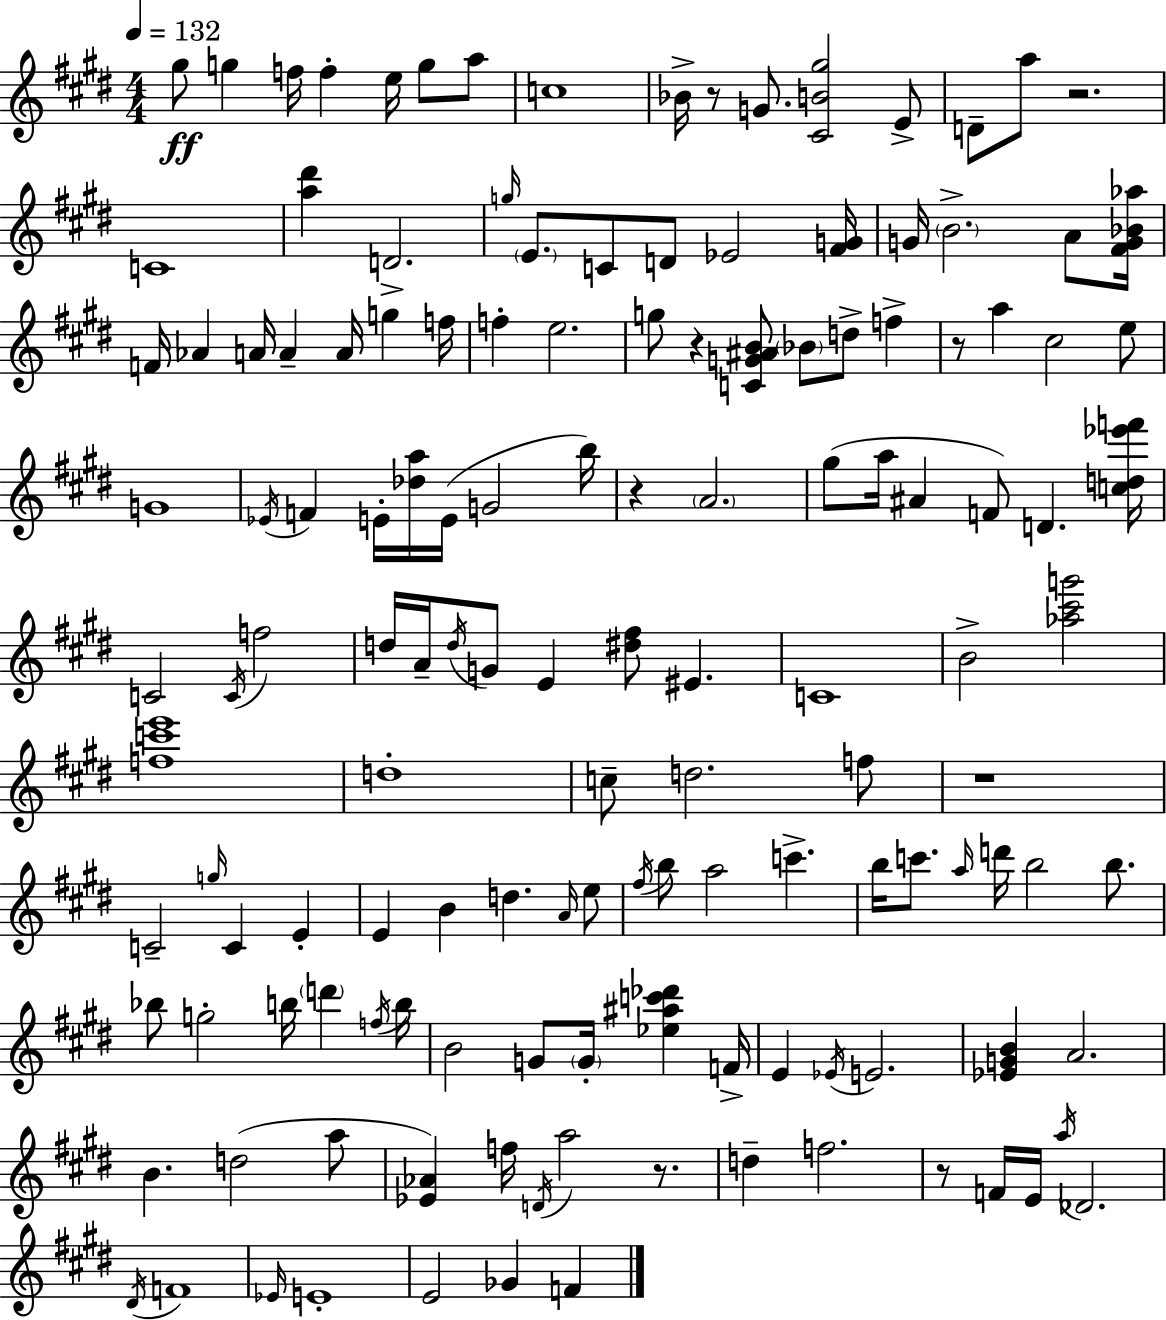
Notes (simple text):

G#5/e G5/q F5/s F5/q E5/s G5/e A5/e C5/w Bb4/s R/e G4/e. [C#4,B4,G#5]/h E4/e D4/e A5/e R/h. C4/w [A5,D#6]/q D4/h. {G5/s} E4/e. C4/e D4/e Eb4/h [F#4,G4]/s G4/s B4/h. A4/e [F#4,G4,Bb4,Ab5]/s F4/s Ab4/q A4/s A4/q A4/s G5/q F5/s F5/q E5/h. G5/e R/q [C4,G4,A#4,B4]/e Bb4/e D5/e F5/q R/e A5/q C#5/h E5/e G4/w {Eb4/s} F4/q E4/s [Db5,A5]/s E4/s G4/h B5/s R/q A4/h. G#5/e A5/s A#4/q F4/e D4/q. [C5,D5,Eb6,F6]/s C4/h {C4/s} F5/h D5/s A4/s {D5/s} G4/e E4/q [D#5,F#5]/e E#4/q. C4/w B4/h [Ab5,C#6,G6]/h [F5,C6,E6]/w D5/w C5/e D5/h. F5/e R/w C4/h {G5/s} C4/q E4/q E4/q B4/q D5/q. {A4/s} E5/e {F#5/s} B5/e A5/h C6/q. B5/s C6/e. {A5/s} D6/s B5/h B5/e. Bb5/e G5/h B5/s D6/q {F5/s} B5/s B4/h G4/e G4/s [Eb5,A#5,C6,Db6]/q F4/s E4/q {Eb4/s} E4/h. [Eb4,G4,B4]/q A4/h. B4/q. D5/h A5/e [Eb4,Ab4]/q F5/s {D4/s} A5/h R/e. D5/q F5/h. R/e F4/s E4/s {A5/s} Db4/h. {D#4/s} F4/w {Eb4/s} E4/w E4/h Gb4/q F4/q